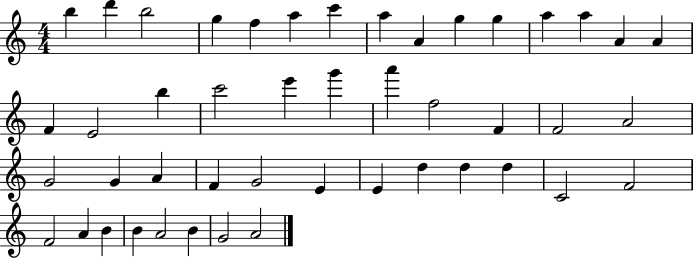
{
  \clef treble
  \numericTimeSignature
  \time 4/4
  \key c \major
  b''4 d'''4 b''2 | g''4 f''4 a''4 c'''4 | a''4 a'4 g''4 g''4 | a''4 a''4 a'4 a'4 | \break f'4 e'2 b''4 | c'''2 e'''4 g'''4 | a'''4 f''2 f'4 | f'2 a'2 | \break g'2 g'4 a'4 | f'4 g'2 e'4 | e'4 d''4 d''4 d''4 | c'2 f'2 | \break f'2 a'4 b'4 | b'4 a'2 b'4 | g'2 a'2 | \bar "|."
}